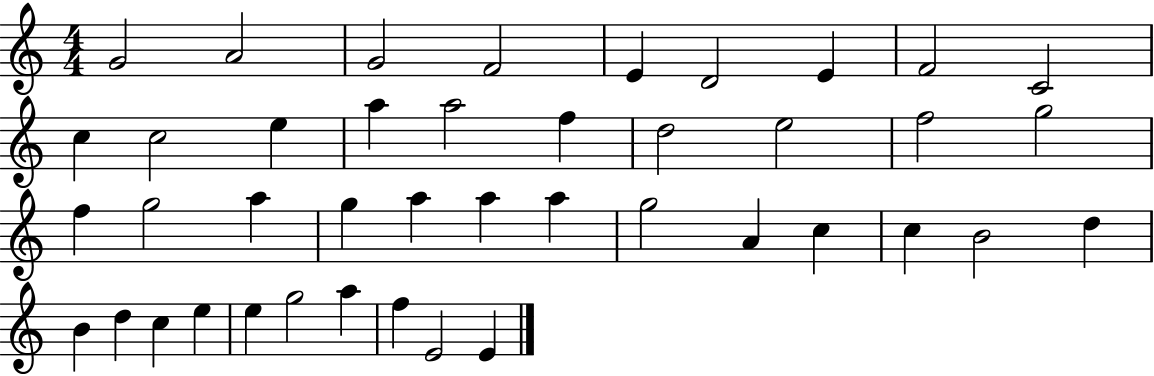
G4/h A4/h G4/h F4/h E4/q D4/h E4/q F4/h C4/h C5/q C5/h E5/q A5/q A5/h F5/q D5/h E5/h F5/h G5/h F5/q G5/h A5/q G5/q A5/q A5/q A5/q G5/h A4/q C5/q C5/q B4/h D5/q B4/q D5/q C5/q E5/q E5/q G5/h A5/q F5/q E4/h E4/q